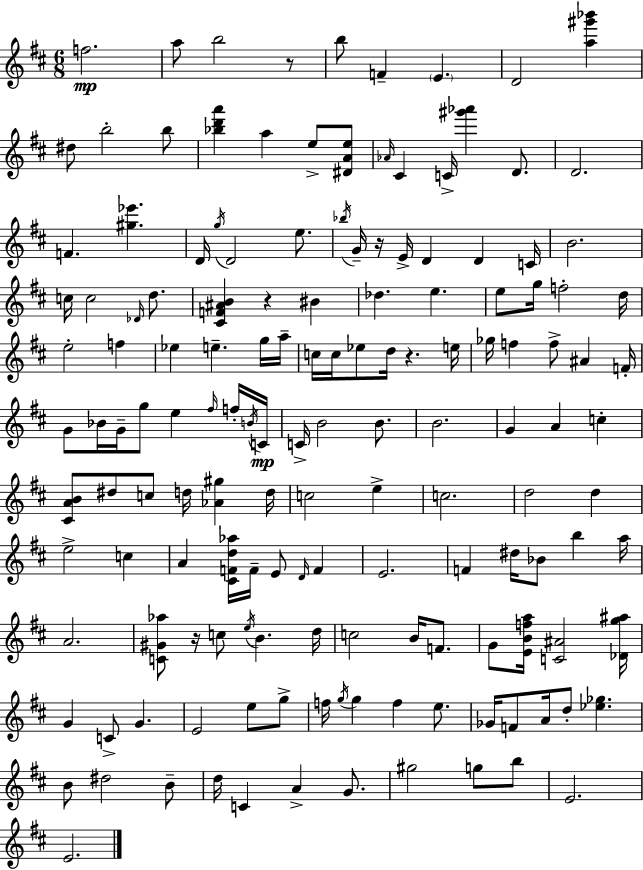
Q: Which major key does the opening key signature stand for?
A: D major